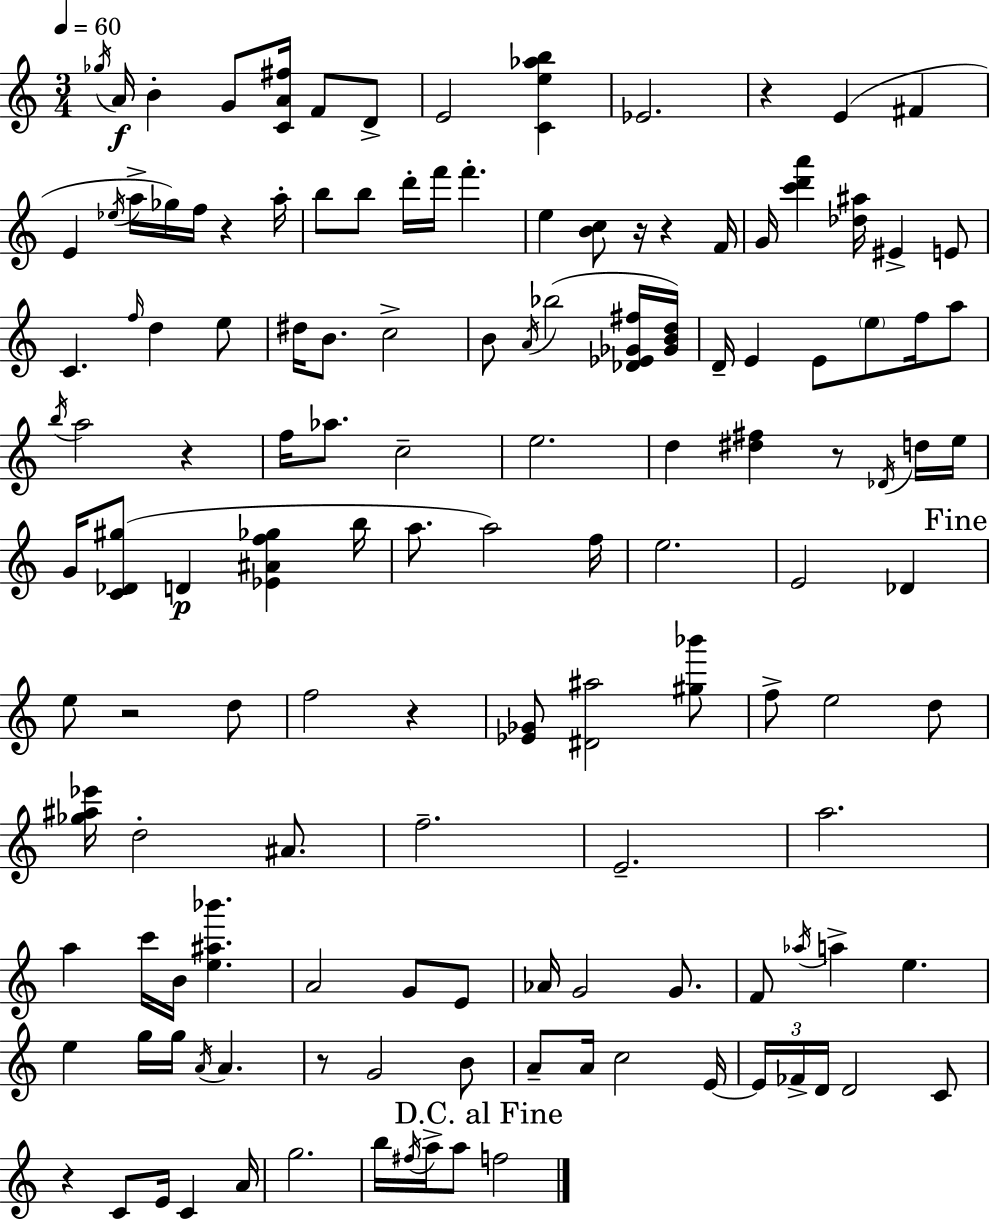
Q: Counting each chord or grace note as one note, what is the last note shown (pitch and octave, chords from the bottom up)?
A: F5